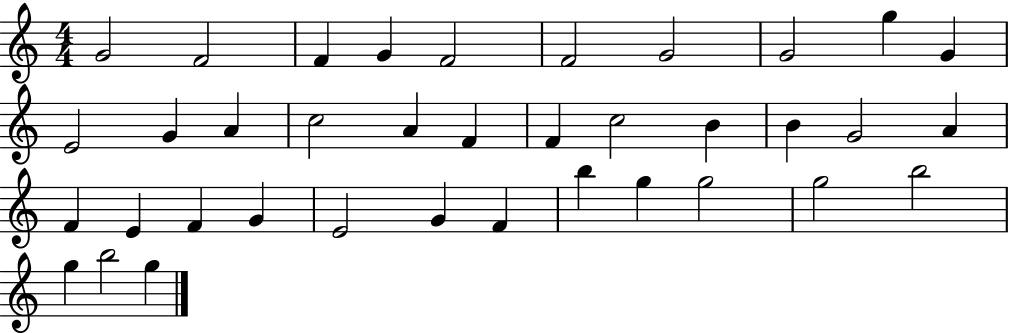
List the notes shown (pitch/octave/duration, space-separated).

G4/h F4/h F4/q G4/q F4/h F4/h G4/h G4/h G5/q G4/q E4/h G4/q A4/q C5/h A4/q F4/q F4/q C5/h B4/q B4/q G4/h A4/q F4/q E4/q F4/q G4/q E4/h G4/q F4/q B5/q G5/q G5/h G5/h B5/h G5/q B5/h G5/q